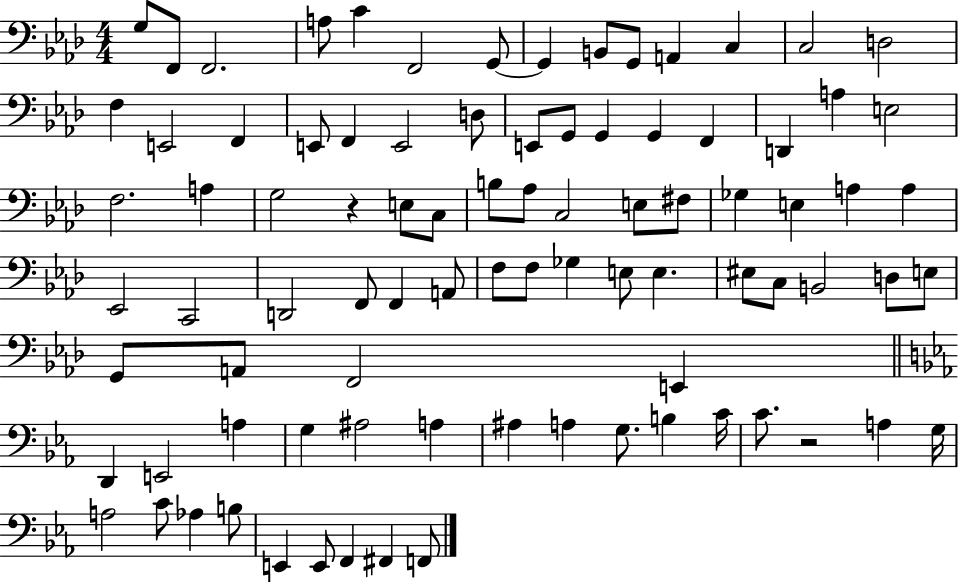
G3/e F2/e F2/h. A3/e C4/q F2/h G2/e G2/q B2/e G2/e A2/q C3/q C3/h D3/h F3/q E2/h F2/q E2/e F2/q E2/h D3/e E2/e G2/e G2/q G2/q F2/q D2/q A3/q E3/h F3/h. A3/q G3/h R/q E3/e C3/e B3/e Ab3/e C3/h E3/e F#3/e Gb3/q E3/q A3/q A3/q Eb2/h C2/h D2/h F2/e F2/q A2/e F3/e F3/e Gb3/q E3/e E3/q. E#3/e C3/e B2/h D3/e E3/e G2/e A2/e F2/h E2/q D2/q E2/h A3/q G3/q A#3/h A3/q A#3/q A3/q G3/e. B3/q C4/s C4/e. R/h A3/q G3/s A3/h C4/e Ab3/q B3/e E2/q E2/e F2/q F#2/q F2/e